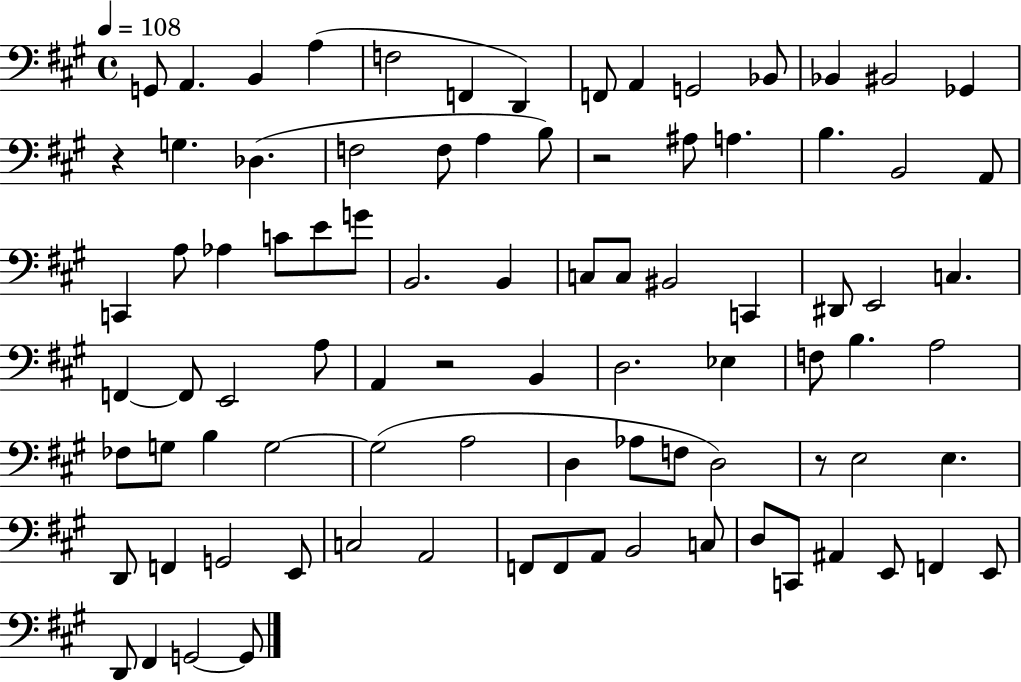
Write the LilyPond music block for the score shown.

{
  \clef bass
  \time 4/4
  \defaultTimeSignature
  \key a \major
  \tempo 4 = 108
  g,8 a,4. b,4 a4( | f2 f,4 d,4) | f,8 a,4 g,2 bes,8 | bes,4 bis,2 ges,4 | \break r4 g4. des4.( | f2 f8 a4 b8) | r2 ais8 a4. | b4. b,2 a,8 | \break c,4 a8 aes4 c'8 e'8 g'8 | b,2. b,4 | c8 c8 bis,2 c,4 | dis,8 e,2 c4. | \break f,4~ f,8 e,2 a8 | a,4 r2 b,4 | d2. ees4 | f8 b4. a2 | \break fes8 g8 b4 g2~ | g2( a2 | d4 aes8 f8 d2) | r8 e2 e4. | \break d,8 f,4 g,2 e,8 | c2 a,2 | f,8 f,8 a,8 b,2 c8 | d8 c,8 ais,4 e,8 f,4 e,8 | \break d,8 fis,4 g,2~ g,8 | \bar "|."
}